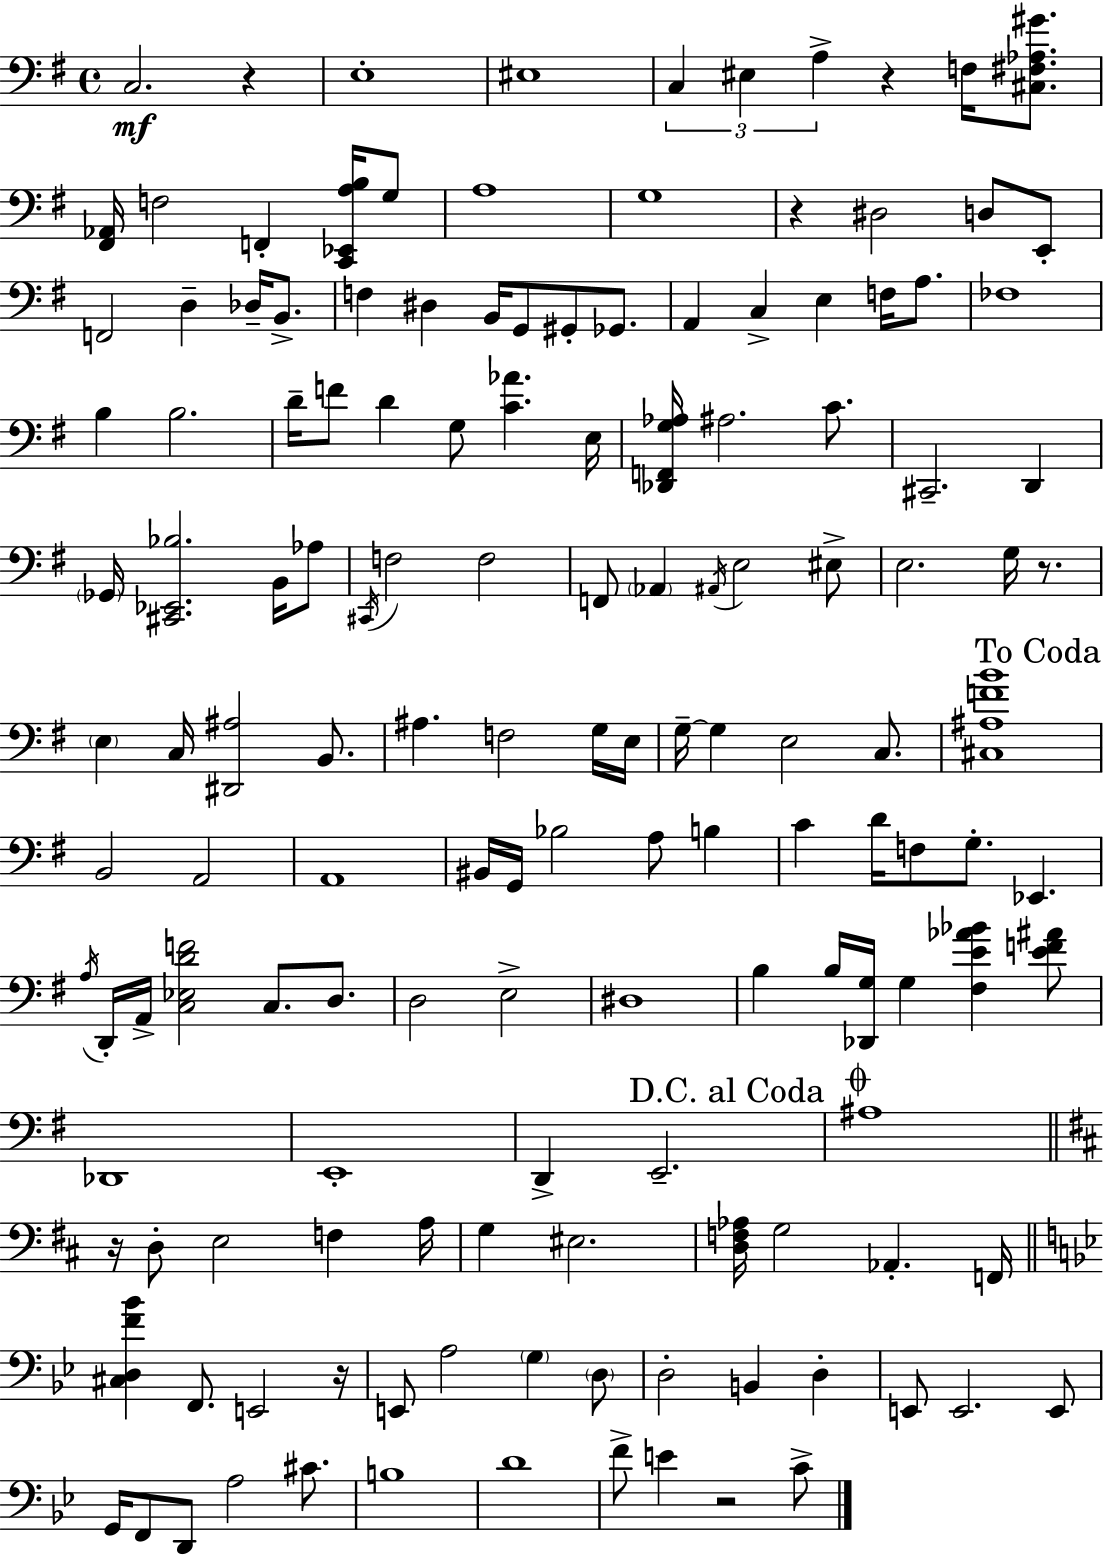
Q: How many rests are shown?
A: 7